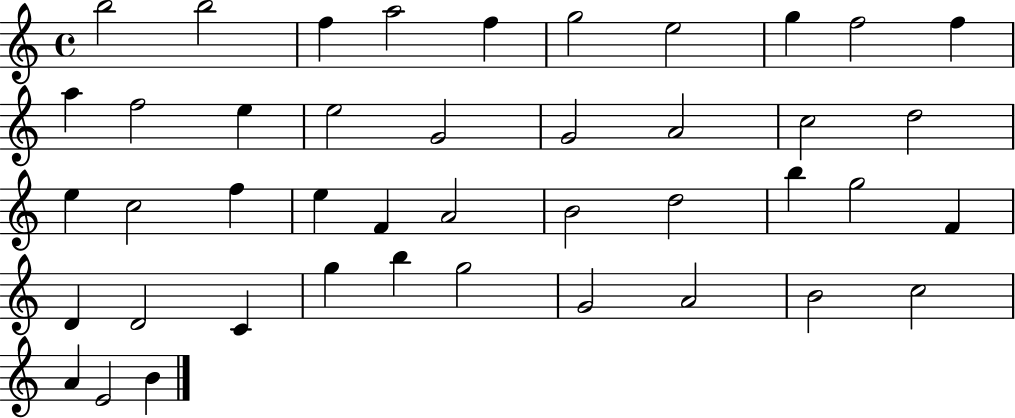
{
  \clef treble
  \time 4/4
  \defaultTimeSignature
  \key c \major
  b''2 b''2 | f''4 a''2 f''4 | g''2 e''2 | g''4 f''2 f''4 | \break a''4 f''2 e''4 | e''2 g'2 | g'2 a'2 | c''2 d''2 | \break e''4 c''2 f''4 | e''4 f'4 a'2 | b'2 d''2 | b''4 g''2 f'4 | \break d'4 d'2 c'4 | g''4 b''4 g''2 | g'2 a'2 | b'2 c''2 | \break a'4 e'2 b'4 | \bar "|."
}